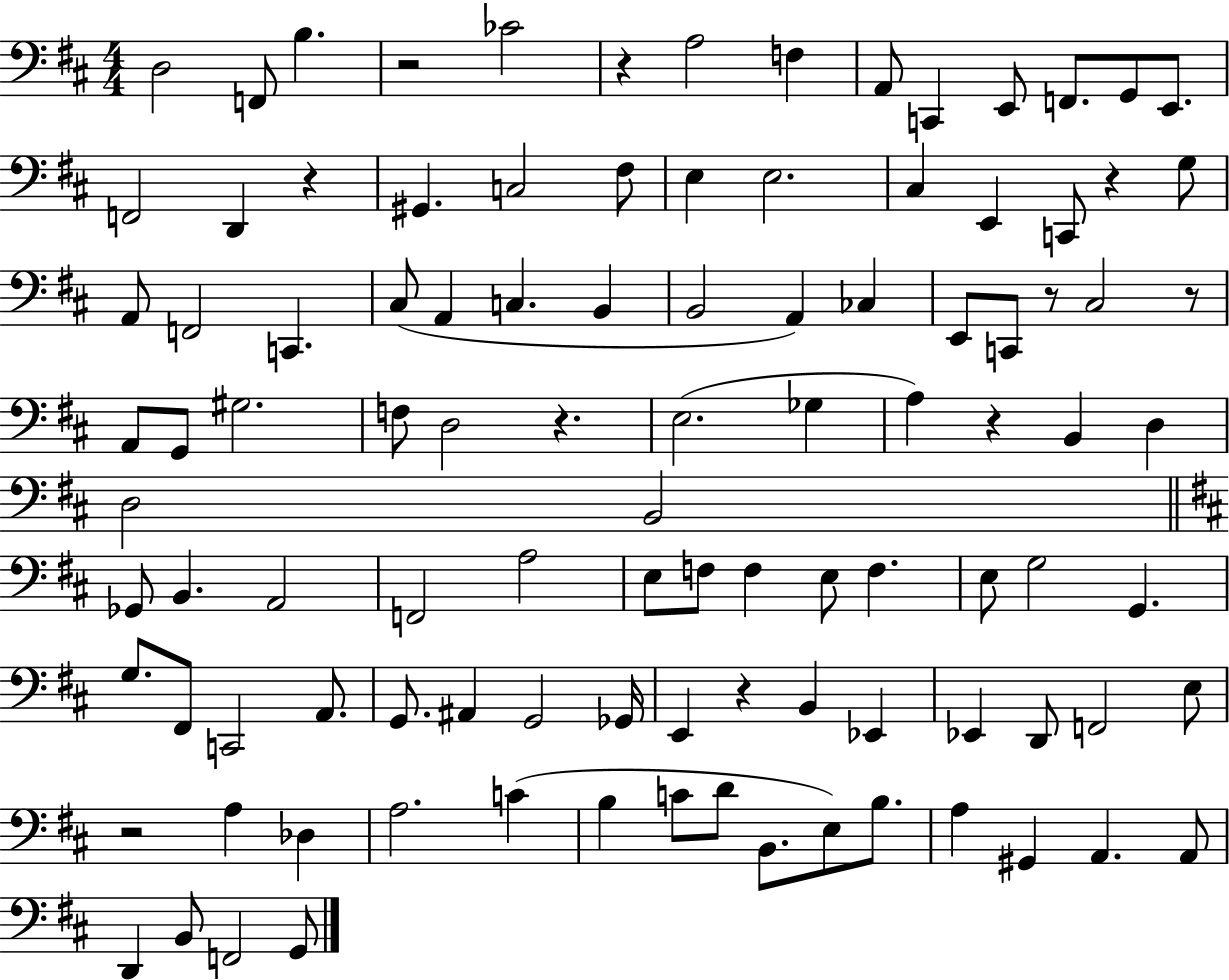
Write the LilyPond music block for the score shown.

{
  \clef bass
  \numericTimeSignature
  \time 4/4
  \key d \major
  d2 f,8 b4. | r2 ces'2 | r4 a2 f4 | a,8 c,4 e,8 f,8. g,8 e,8. | \break f,2 d,4 r4 | gis,4. c2 fis8 | e4 e2. | cis4 e,4 c,8 r4 g8 | \break a,8 f,2 c,4. | cis8( a,4 c4. b,4 | b,2 a,4) ces4 | e,8 c,8 r8 cis2 r8 | \break a,8 g,8 gis2. | f8 d2 r4. | e2.( ges4 | a4) r4 b,4 d4 | \break d2 b,2 | \bar "||" \break \key b \minor ges,8 b,4. a,2 | f,2 a2 | e8 f8 f4 e8 f4. | e8 g2 g,4. | \break g8. fis,8 c,2 a,8. | g,8. ais,4 g,2 ges,16 | e,4 r4 b,4 ees,4 | ees,4 d,8 f,2 e8 | \break r2 a4 des4 | a2. c'4( | b4 c'8 d'8 b,8. e8) b8. | a4 gis,4 a,4. a,8 | \break d,4 b,8 f,2 g,8 | \bar "|."
}